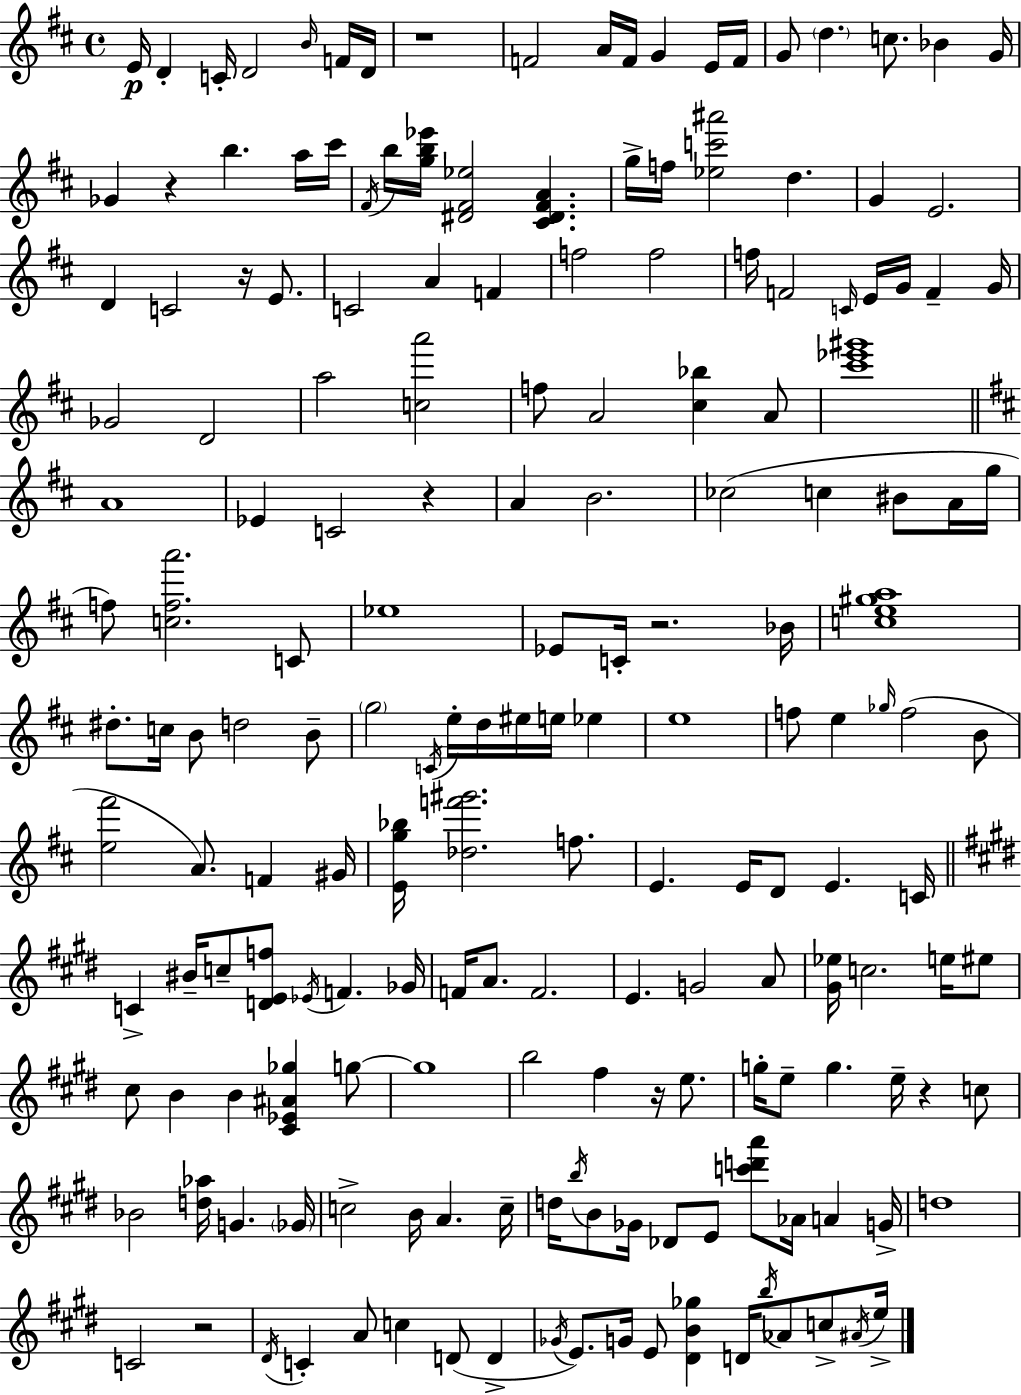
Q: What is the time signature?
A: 4/4